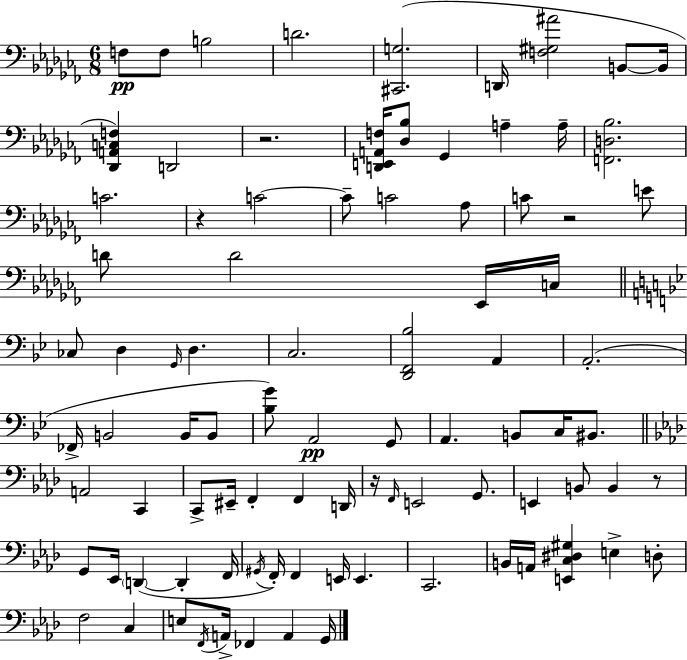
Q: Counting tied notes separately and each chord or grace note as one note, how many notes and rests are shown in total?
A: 89